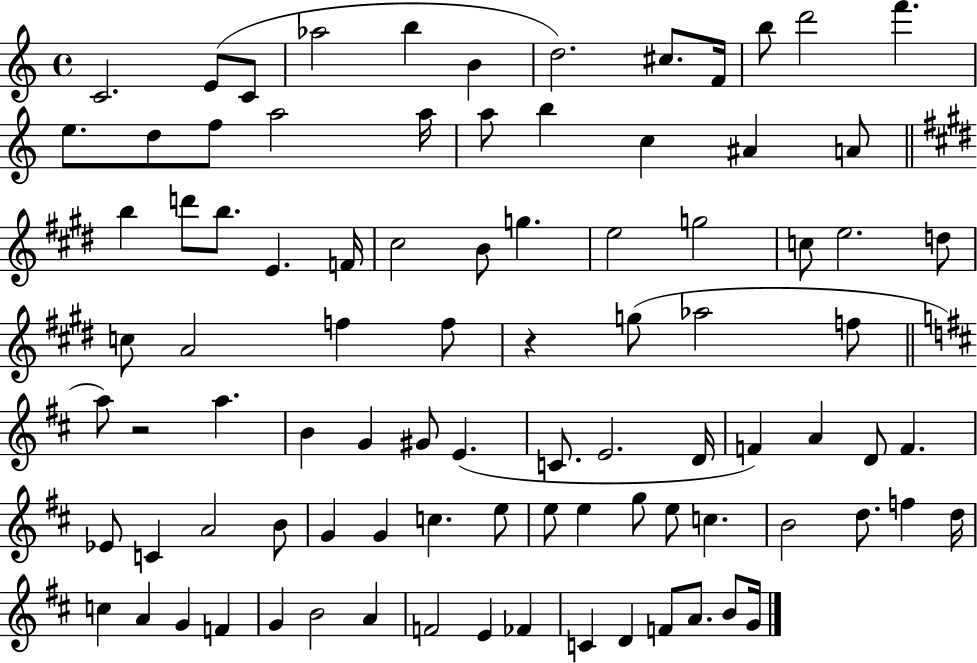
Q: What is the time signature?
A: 4/4